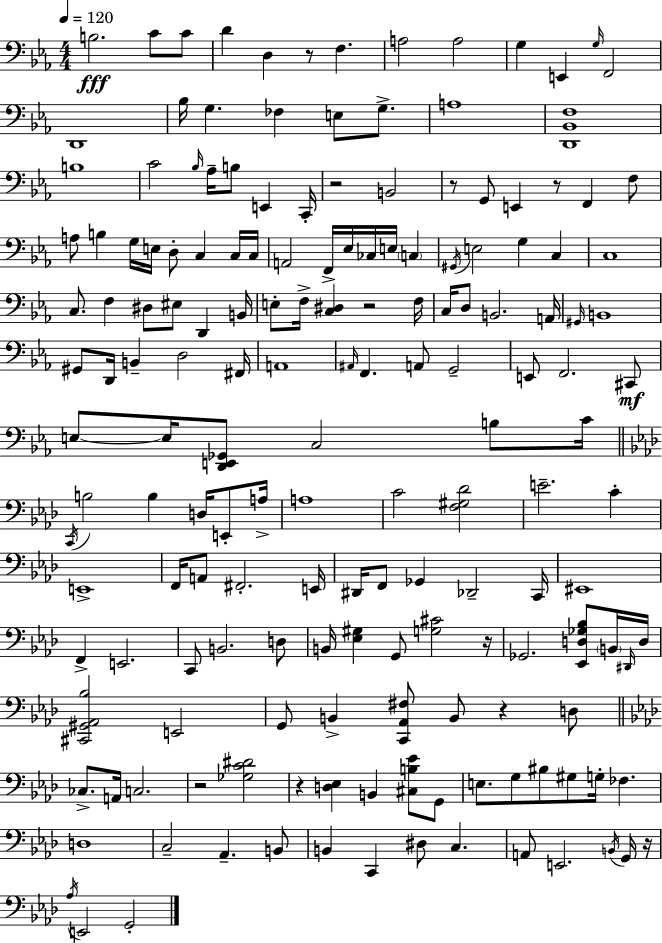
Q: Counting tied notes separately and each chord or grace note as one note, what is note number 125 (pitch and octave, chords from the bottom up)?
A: G2